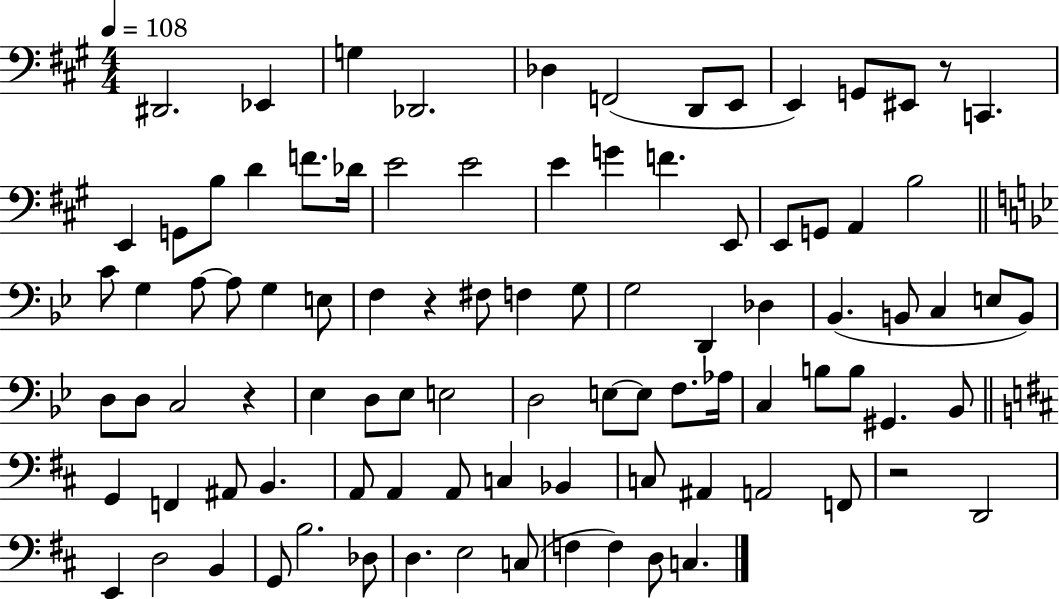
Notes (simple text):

D#2/h. Eb2/q G3/q Db2/h. Db3/q F2/h D2/e E2/e E2/q G2/e E#2/e R/e C2/q. E2/q G2/e B3/e D4/q F4/e. Db4/s E4/h E4/h E4/q G4/q F4/q. E2/e E2/e G2/e A2/q B3/h C4/e G3/q A3/e A3/e G3/q E3/e F3/q R/q F#3/e F3/q G3/e G3/h D2/q Db3/q Bb2/q. B2/e C3/q E3/e B2/e D3/e D3/e C3/h R/q Eb3/q D3/e Eb3/e E3/h D3/h E3/e E3/e F3/e. Ab3/s C3/q B3/e B3/e G#2/q. Bb2/e G2/q F2/q A#2/e B2/q. A2/e A2/q A2/e C3/q Bb2/q C3/e A#2/q A2/h F2/e R/h D2/h E2/q D3/h B2/q G2/e B3/h. Db3/e D3/q. E3/h C3/e F3/q F3/q D3/e C3/q.